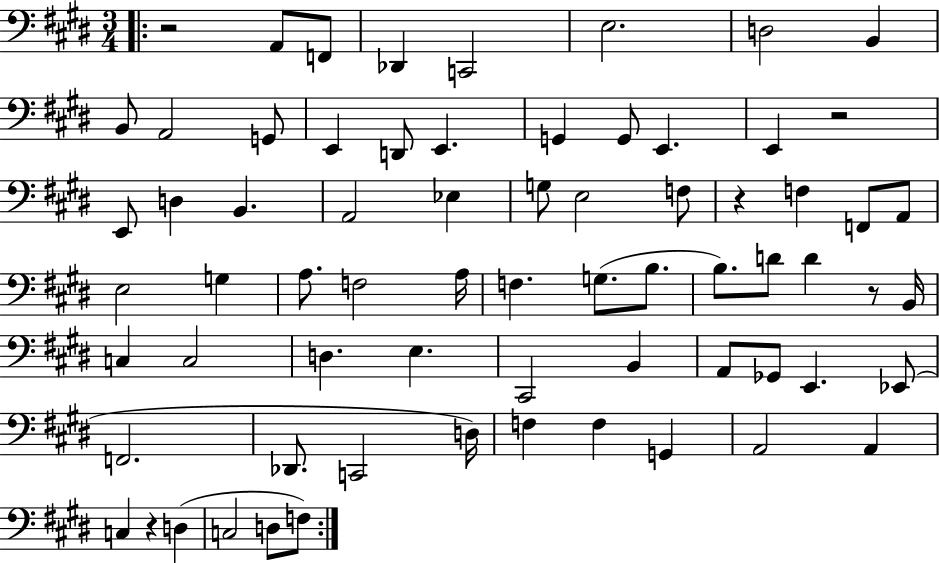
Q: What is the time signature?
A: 3/4